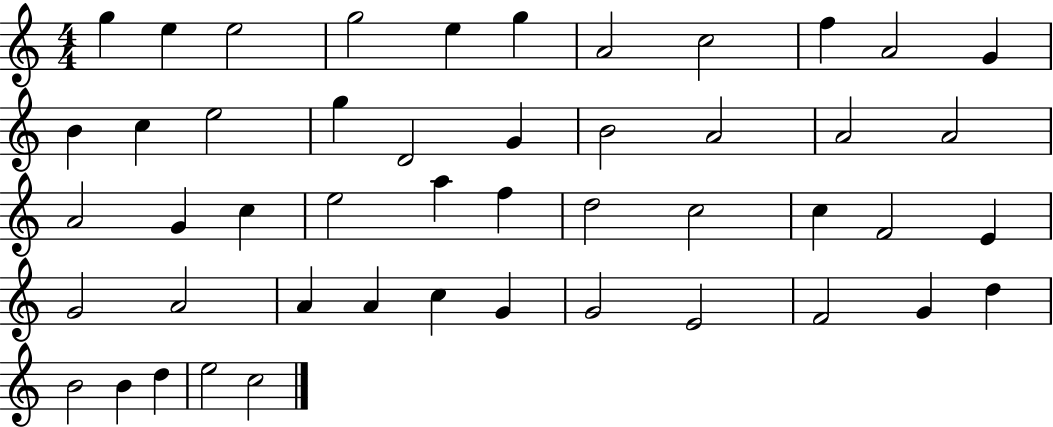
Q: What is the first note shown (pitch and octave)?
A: G5